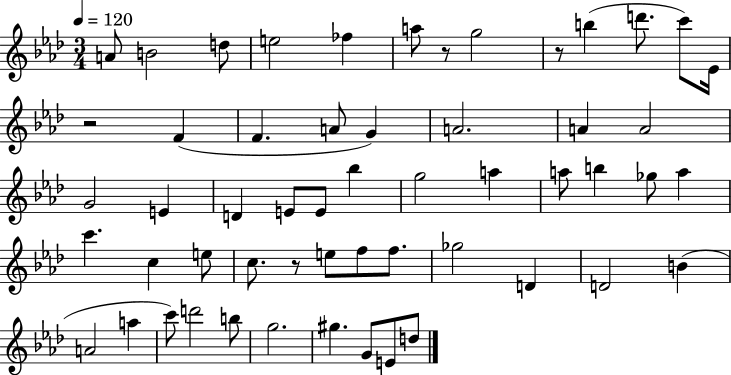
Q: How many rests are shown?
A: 4